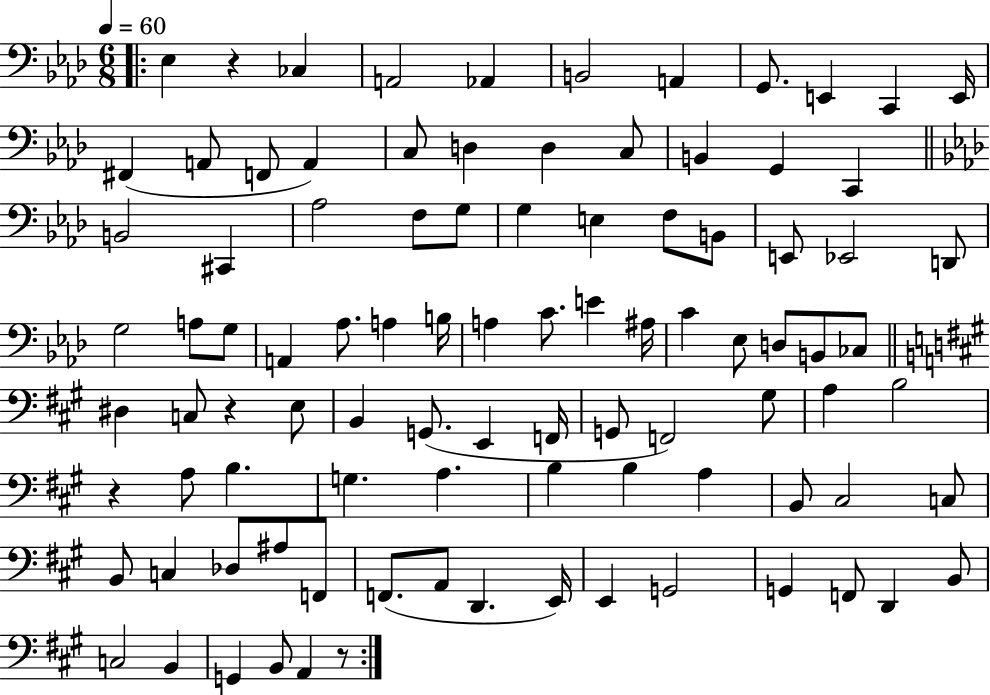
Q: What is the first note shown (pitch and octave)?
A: Eb3